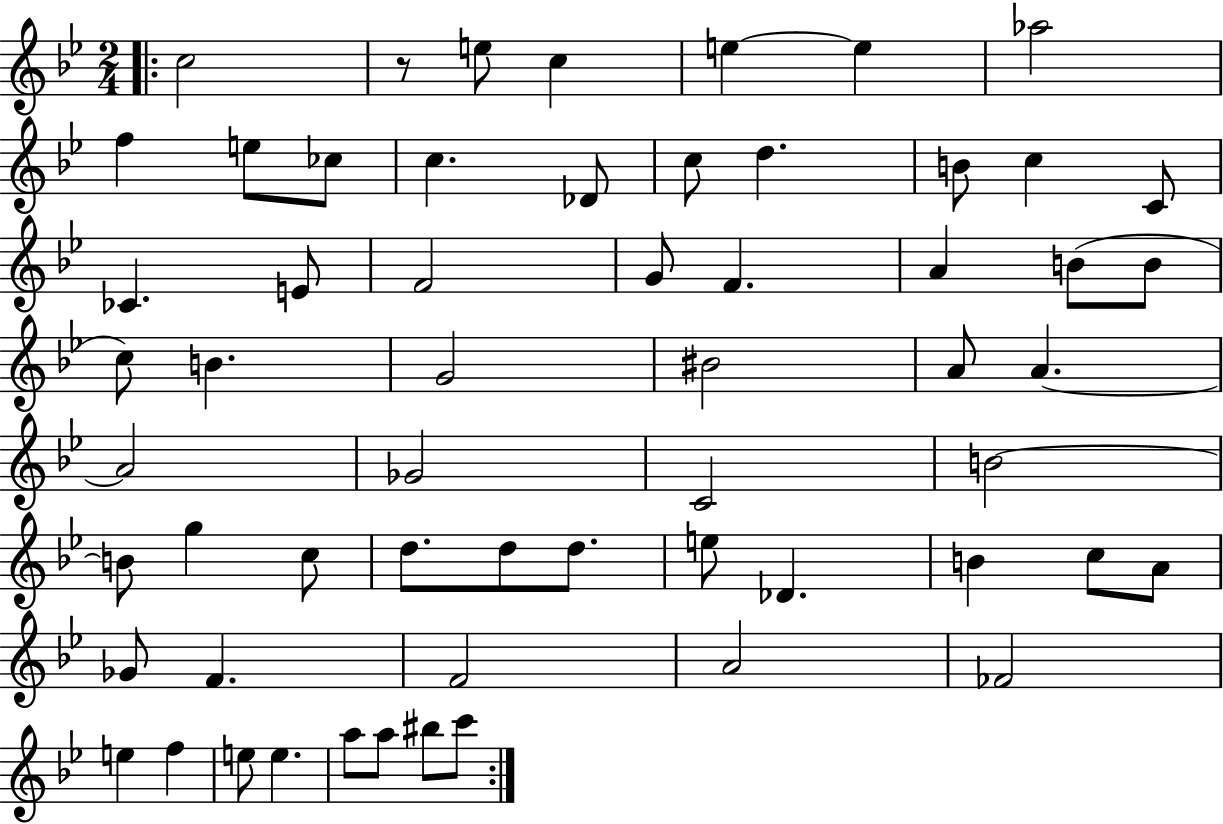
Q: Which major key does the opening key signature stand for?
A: Bb major